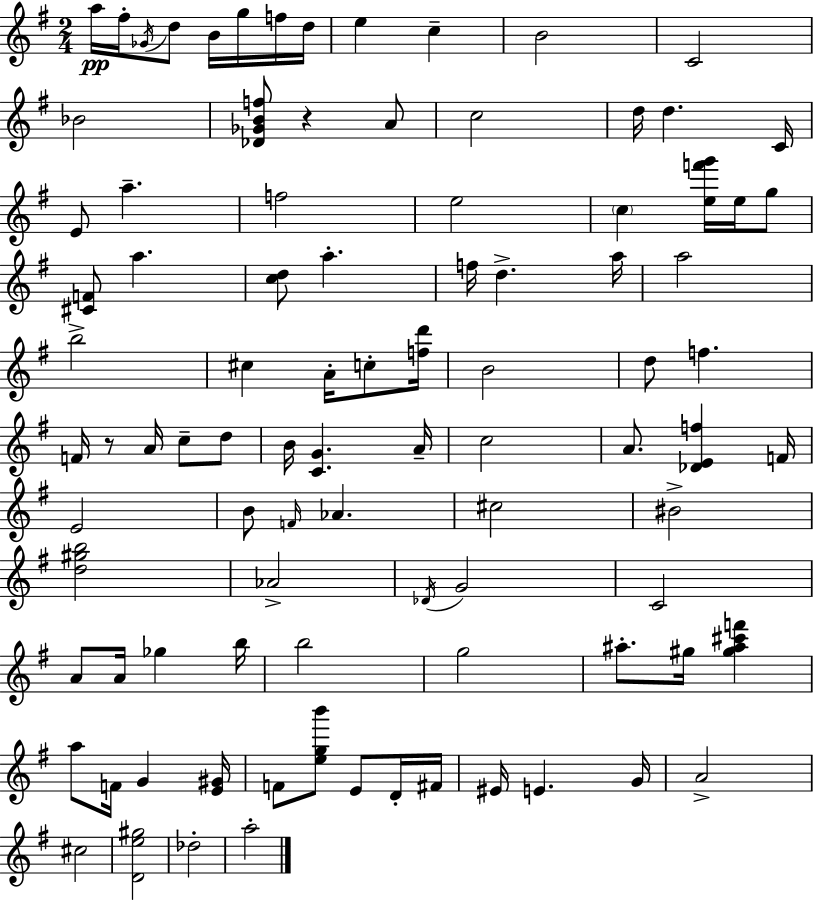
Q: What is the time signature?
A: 2/4